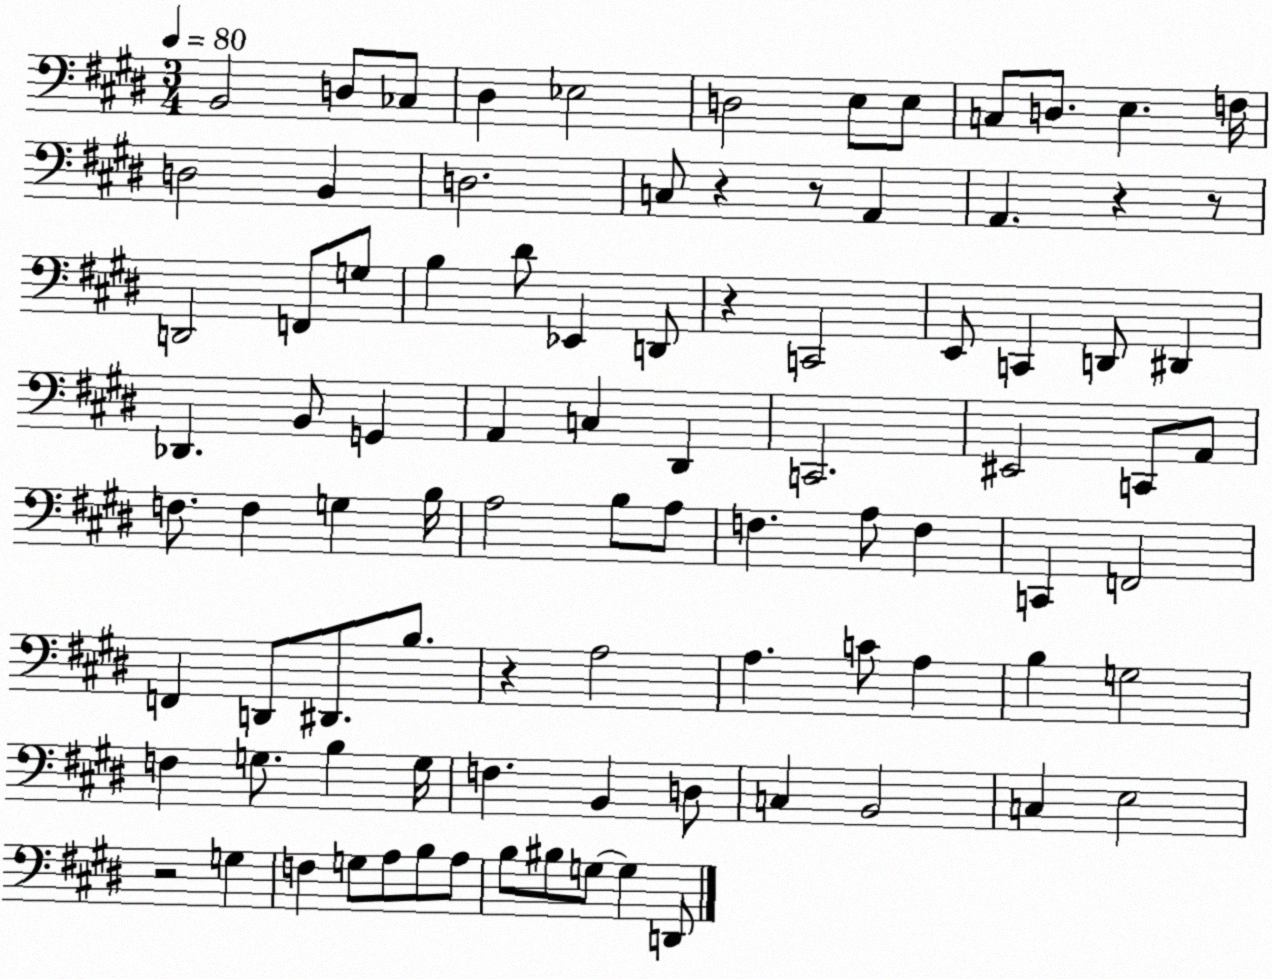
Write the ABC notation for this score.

X:1
T:
M:3/4
L:1/8
Q:1/4=80
K:E clef=bass
B,,4 =D, _C, | D,2 _E,4 | =D,4 E, E, | =C, =D,3/2 E,3 =F,/2 |
=D,4 B,,2 | =D,6 | =C, z2 z A,,2 | A,,3 z2 z |
=D,,4 =F,, =G, | B,2 D _E,,2 =D,, | z2 =C,,4 | E,, =C,,2 =D,, ^D,,2 |
_D,,3 B,, =G,,2 | A,,2 =C,2 D,,2 | =C,,6 | ^E,,4 =C,, A,, |
=F,3/2 =F,2 =G,2 B,/2 | A,4 B, A, | =F,3 A, =F,2 | =C,,2 =F,,4 |
=F,,2 =D,, ^D,,3/2 B,3/2 | z2 A,4 | A,3 =C A,2 | B,2 =G,4 |
=F,2 =G,3/2 B,2 =G,/2 | =F,3 B,,2 =D, | =C,2 B,,4 | =C,2 E,4 |
z4 =G,2 | =F,2 =G, A, B, A, | B, ^B, =G,- =G,2 =D,, |]